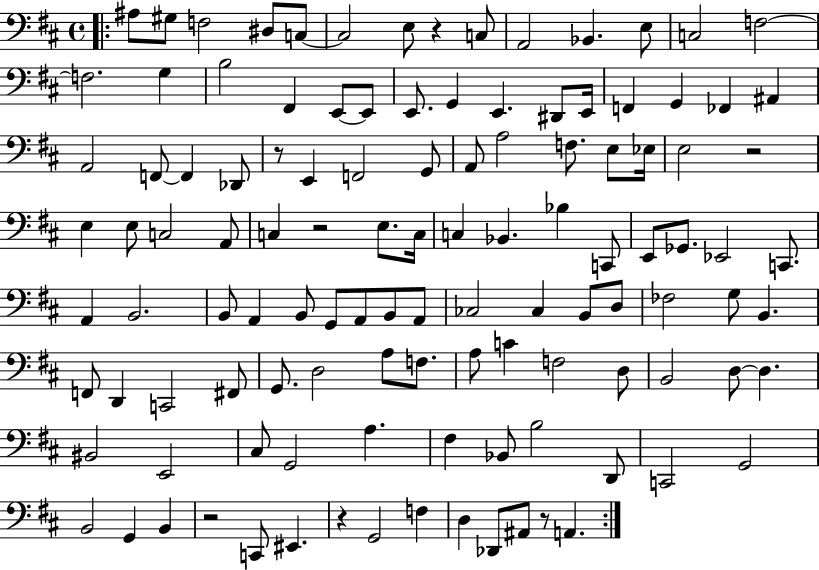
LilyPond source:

{
  \clef bass
  \time 4/4
  \defaultTimeSignature
  \key d \major
  \repeat volta 2 { \bar ".|:" ais8 gis8 f2 dis8 c8~ | c2 e8 r4 c8 | a,2 bes,4. e8 | c2 f2~ | \break f2. g4 | b2 fis,4 e,8~ e,8 | e,8. g,4 e,4. dis,8 e,16 | f,4 g,4 fes,4 ais,4 | \break a,2 f,8~ f,4 des,8 | r8 e,4 f,2 g,8 | a,8 a2 f8. e8 ees16 | e2 r2 | \break e4 e8 c2 a,8 | c4 r2 e8. c16 | c4 bes,4. bes4 c,8 | e,8 ges,8. ees,2 c,8. | \break a,4 b,2. | b,8 a,4 b,8 g,8 a,8 b,8 a,8 | ces2 ces4 b,8 d8 | fes2 g8 b,4. | \break f,8 d,4 c,2 fis,8 | g,8. d2 a8 f8. | a8 c'4 f2 d8 | b,2 d8~ d4. | \break bis,2 e,2 | cis8 g,2 a4. | fis4 bes,8 b2 d,8 | c,2 g,2 | \break b,2 g,4 b,4 | r2 c,8 eis,4. | r4 g,2 f4 | d4 des,8 ais,8 r8 a,4. | \break }
}